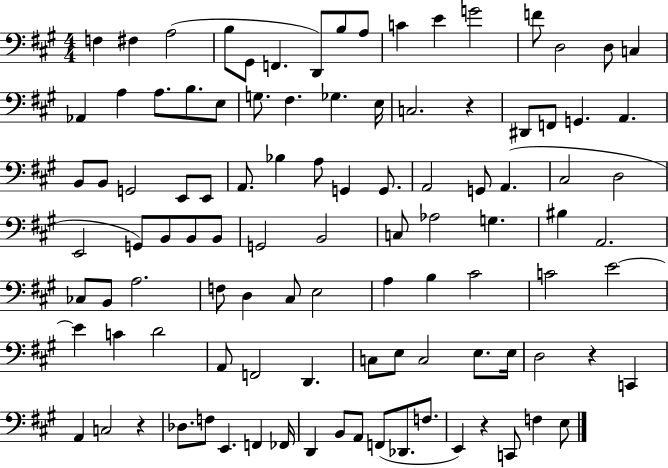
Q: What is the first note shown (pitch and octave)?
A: F3